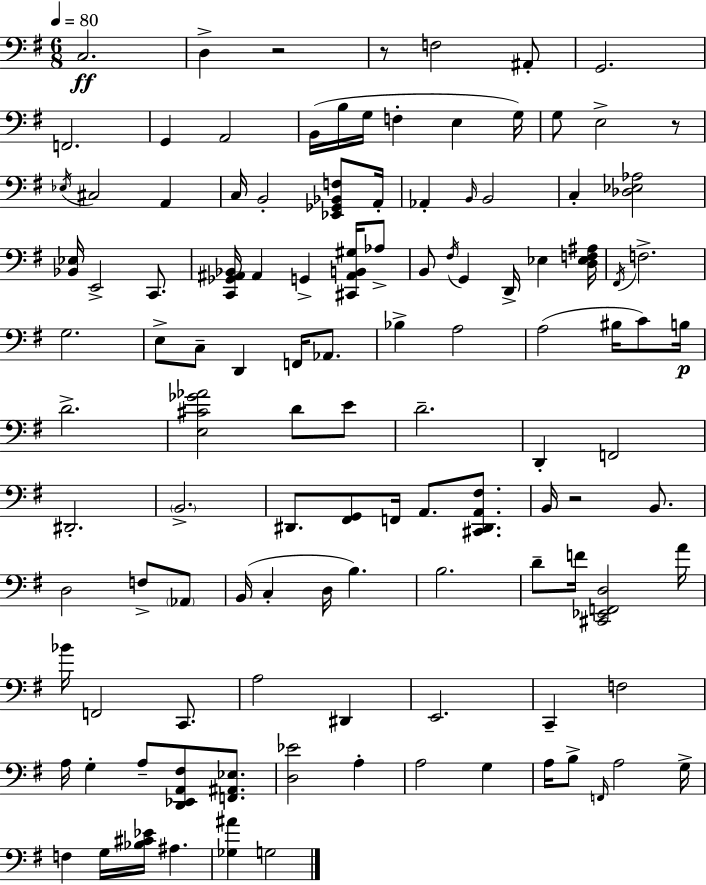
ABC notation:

X:1
T:
M:6/8
L:1/8
Q:1/4=80
K:Em clef=bass
!ff!C,6 | !accent!D,2 z4 | z =F,4 .^A,, | G,,6 |
=F,,6 | G,,2 A,,4 | (B,,/2 B,/2 G,/2 .=F,2 E,2 G,/2) | G, !accent!E,4 z |
{/_E,/2} ^C,4 A,,2 | C,/2 .B,,4 [_E,,_G,,_B,,=F,] .A,,/2 | ._A,,2 {B,,/2} B,,4 | .C,2 [_D,_E,_A,]4 |
[_B,,_E,]/2 !accent!=E,,4 C,,3/2 | [C,,_G,,^A,,_B,,]/2 ^A,,2 !accent!=G,,2 [^C,,^A,,=B,,^G,]/2 !accent!_A, | B,, {/F,/2} G,,2 !accent!D,,/2 _E,2 [D,_E,=F,^A,]/2 | {/F,,/2} !accent!=F,6 |
G,6 | !accent!E, !tenuto!C, D,,2 =F,,/2 _A,,3/2 | !accent!_B,2 A,4 | (A,4 ^B,/2 C) !p!=B,/2 |
!accent!D6 | [E,^C_G_A]4 D E | !tenuto!D6 | .D,,2 =F,,4 |
.^D,,6 | !accent!B,,6 | ^D,,3/2 [F,,G,,] =F,,/2 A,,3/2 [^C,,^D,,A,,^F,]3/2 | B,,/2 z4 B,,3/2 |
D,4 !accent!=F, _A,, | (B,,/2 .C,2 D,/2 B,3) | B,6 | !tenuto!D =F/2 [^C,,_E,,=F,,D,]4 A/2 |
_B/2 =F,,4 C,,3/2 | A,4 ^D,,2 | E,,6 | !tenuto!C,,2 =F,4 |
A,/2 .G,2 !tenuto!A, [D,,_E,,A,,F,] [=F,,^A,,_E,]3/2 | [D,_E]4 .A,2 | A,4 G,2 | A,/2 !accent!B, {=F,,/2} A,4 !accent!G,/2 |
=F,2 G,/2 [_B,^C_E]/2 ^A,3 | [_G,^A]2 =G,4 |]